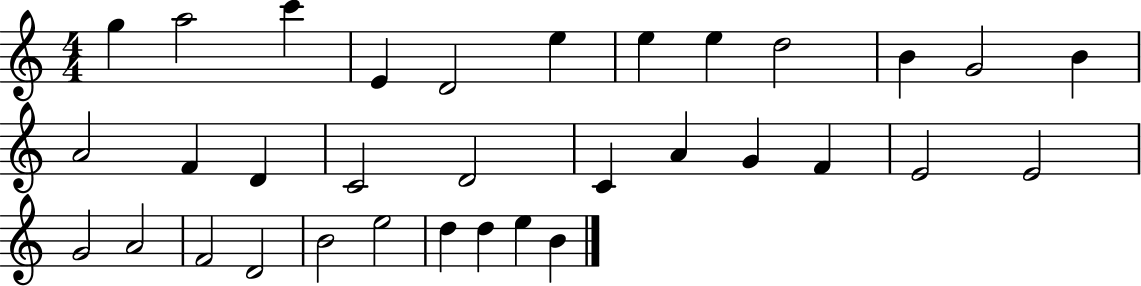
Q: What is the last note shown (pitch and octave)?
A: B4